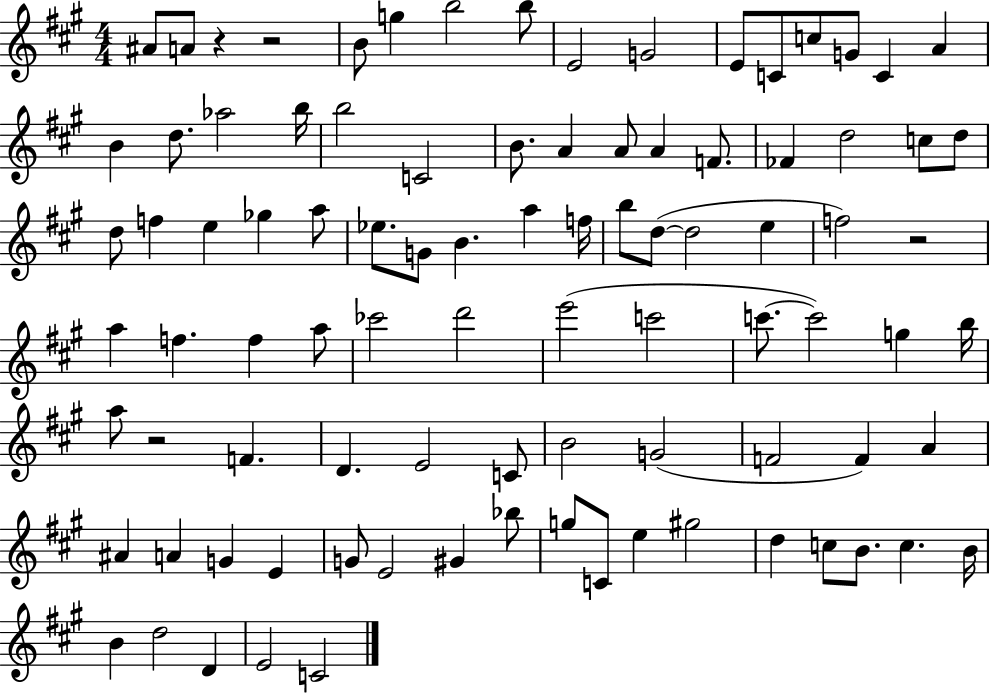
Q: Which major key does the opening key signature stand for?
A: A major